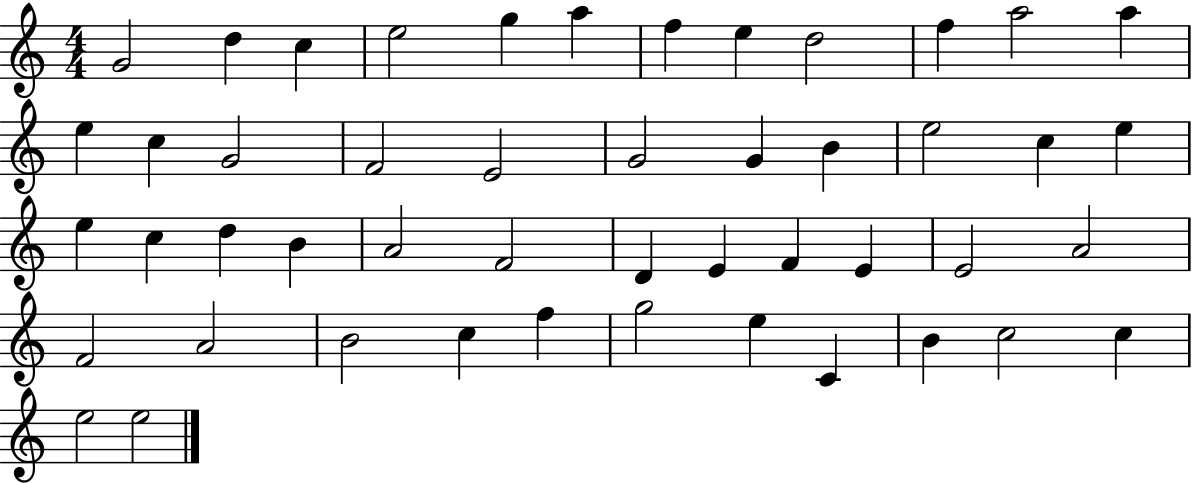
X:1
T:
M:4/4
L:1/8
K:C
G4 d2 c2 | e4 g2 a2 | f2 e2 d4 | f2 a4 a2 |
e2 c2 G4 | F4 E4 | G4 G2 B2 | e4 c2 e2 |
e2 c2 d2 B2 | A4 F4 | D2 E2 F2 E2 | E4 A4 |
F4 A4 | B4 c2 f2 | g4 e2 C2 | B2 c4 c2 |
e4 e4 |]